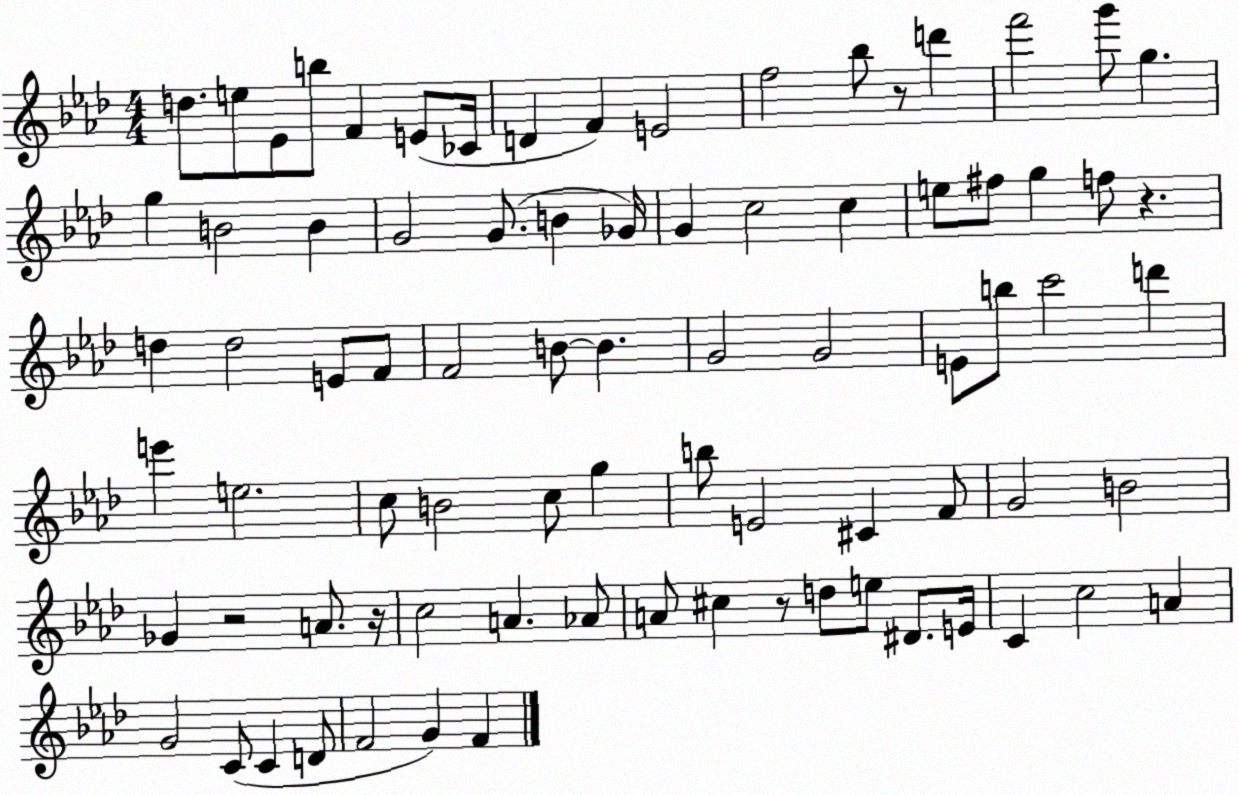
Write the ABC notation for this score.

X:1
T:
M:4/4
L:1/8
K:Ab
=d3/2 =e _E =b F2 (=E _C/2 | =D2 F2) =E4 | f4 b z =d'2 | f'4 g' g3 |
g2 =B4 =B2 | G4 (G3/2 =B2 _G/2) | G2 c4 c2 | =e ^f g2 =f z3 |
=d2 =d4 =E F | F4 =B- =B3 | G4 G4 | =E =b c'4 =d'2 |
=e'2 =e6 | c =B4 c g2 | =b =E4 ^C2 F | G4 =B4 |
_G2 z4 =A3/2 z/2 | c4 =A3 _A | =A ^c2 z =d =e ^D3/2 =E/2 | C2 c4 =A2 |
G4 (C C2 =D | F4 G2) F2 |]